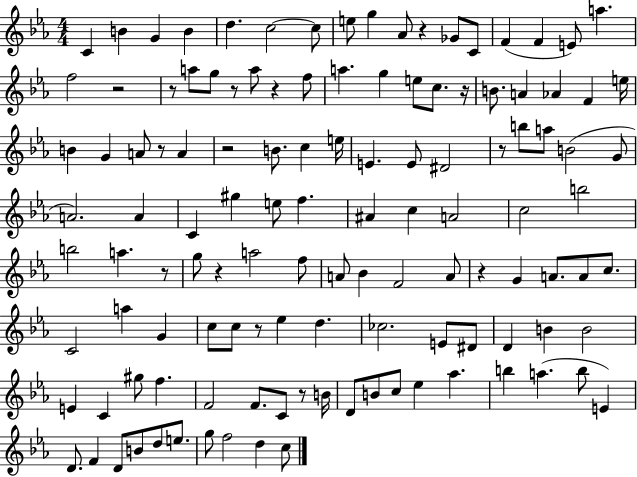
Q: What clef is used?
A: treble